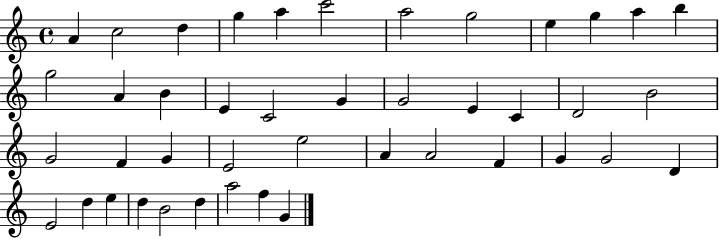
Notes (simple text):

A4/q C5/h D5/q G5/q A5/q C6/h A5/h G5/h E5/q G5/q A5/q B5/q G5/h A4/q B4/q E4/q C4/h G4/q G4/h E4/q C4/q D4/h B4/h G4/h F4/q G4/q E4/h E5/h A4/q A4/h F4/q G4/q G4/h D4/q E4/h D5/q E5/q D5/q B4/h D5/q A5/h F5/q G4/q